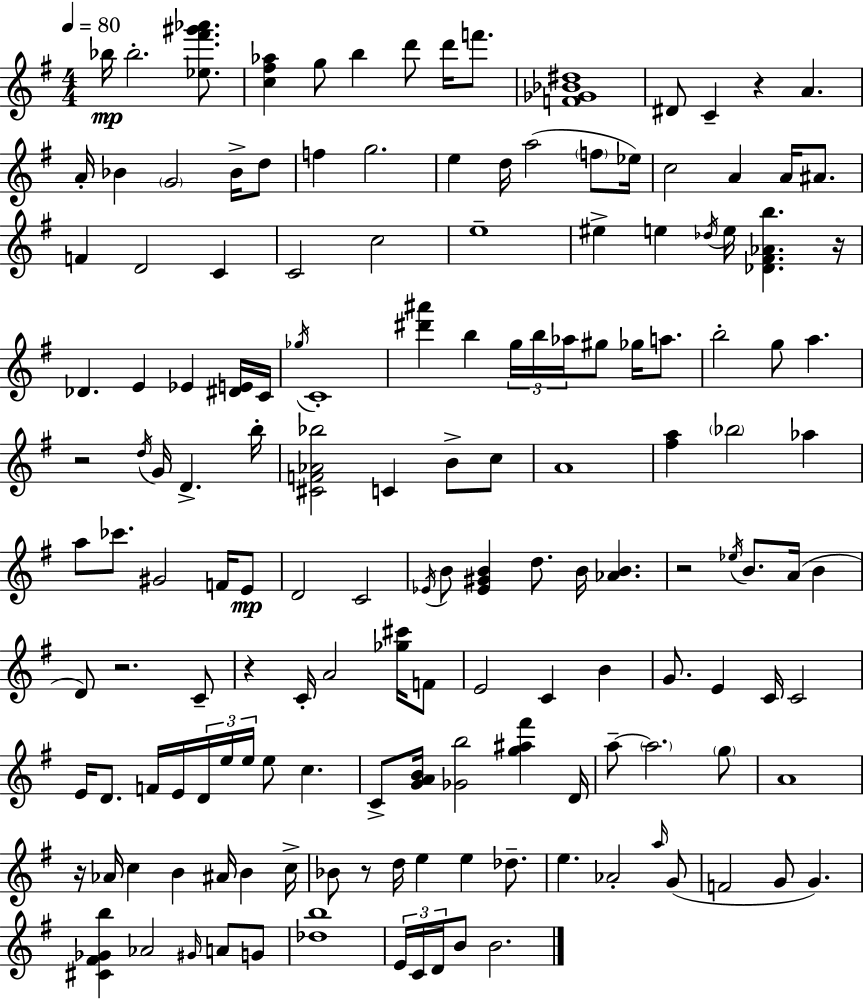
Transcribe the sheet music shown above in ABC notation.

X:1
T:
M:4/4
L:1/8
Q:1/4=80
K:G
!mp!_b/2 ._b6 [_ef'^g'_a']3/2 | [cf_a]2 g b2 d' d'/2 =f'3/2 | [=F_G_B^d]8 | ^D !tenuto!C2 z2 A3 |
.A/2 _B2 G4 !accent!_B/2 d | =f2 g6 | e2 d/2 (a4 =f _e/2) | c4 A2 A/2 ^A3/2 |
=F2 D4 C2 | C4 c4 | !tenuto!e8 | !accent!^e2 =e2 {/_d/2} =e/2 [_DF_Ab]3 z/2 |
_D3 E2 _E2 [^D=E]/2 C/2 | {/_g/2} .C8 | [^d'^a']2 b2 (3g/2 b/2 _a/2 ^g _g/2 =a3/2 | .b4 g a3 |
z4 {/d/2} G/2 !accent!D3 .b/2 | [^C=F_A_b]4 =C2 !accent!=B =c | A8 | [fa]2 _b4 _a2 |
a _c'3/2 ^G4 =F/2 !mp!E | D4 C4 | {/_E/2} B [_E^GB]2 d3/2 B/2 [_AB]3 | z4 {/_e/2} B3/2 (A/2 B2 |
D) z6 !tenuto!C | z2 .C/2 A4 [_g^c']/2 =F | E4 C2 B2 | G3/2 E2 C/2 C4 |
E/2 D3/2 =F/2 E/2 (3D/2 e/2 e/2 e c3 | !accent!C [GAB]/2 [_Gb]4 [=g^af']2 D/2 | !tenuto!a- a6 g | A8 |
z/2 _A/2 c2 B2 ^A/2 B2 !accent!c/2 | _B z d/2 e2 e2 !tenuto!_d3/2 | e3 ._A4 {=a/2} (G | =F4 G G3) |
[^CF_Gb]2 _A4 {^G/2} =A =G | [_db]8 | (3E/2 C/2 D/2 B B6 |]